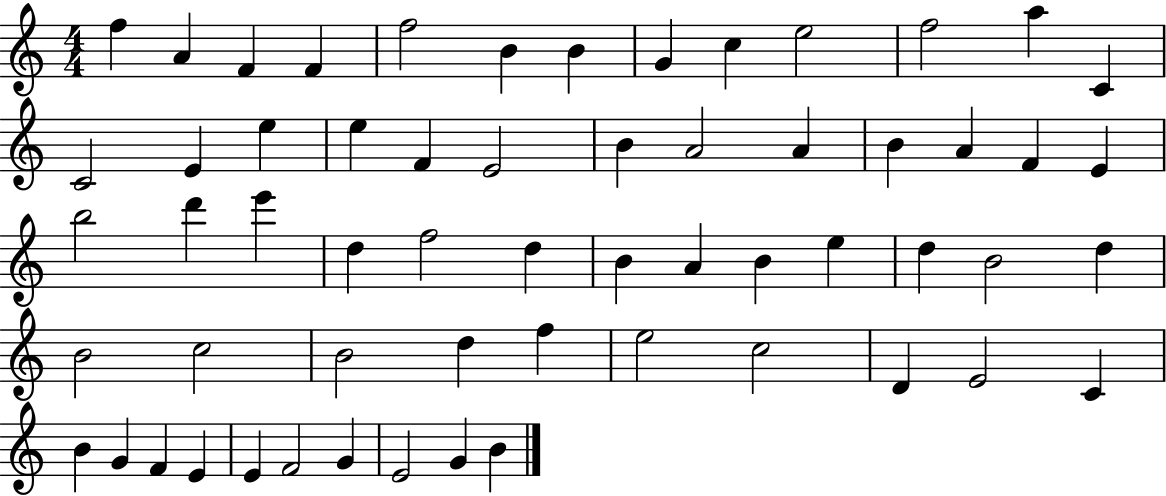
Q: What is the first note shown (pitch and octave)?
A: F5